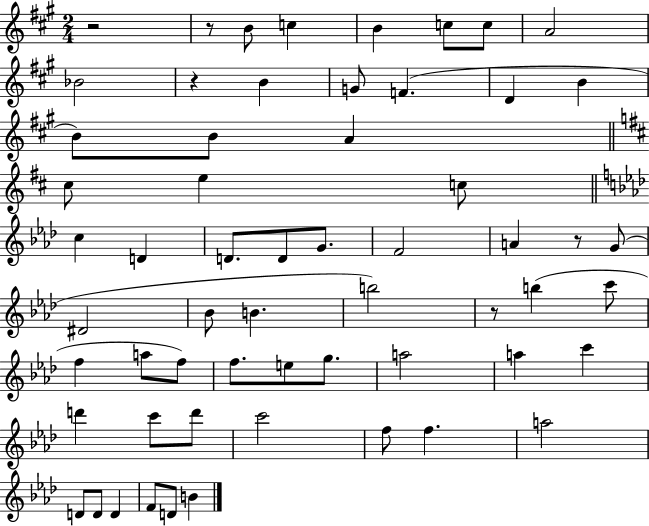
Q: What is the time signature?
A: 2/4